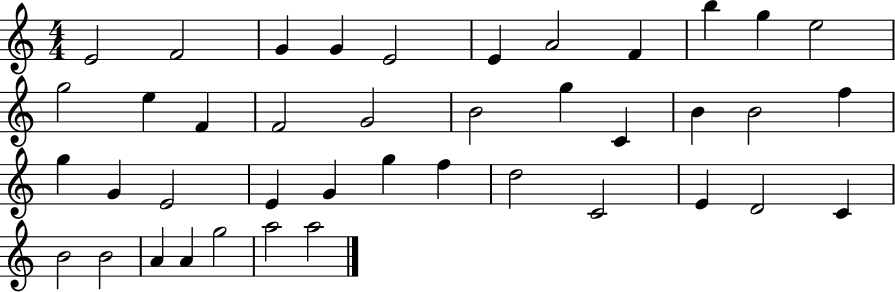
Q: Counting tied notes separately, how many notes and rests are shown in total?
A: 41